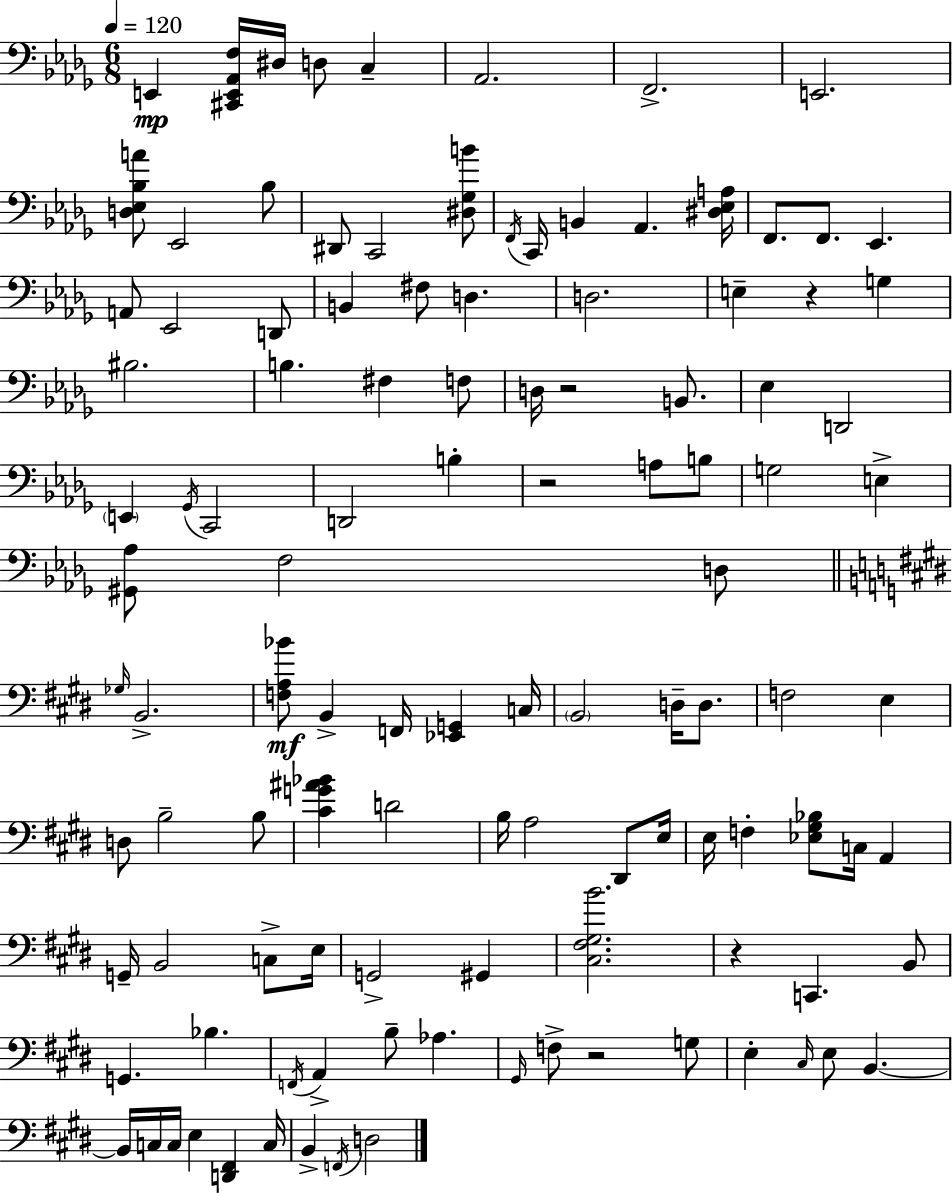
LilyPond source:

{
  \clef bass
  \numericTimeSignature
  \time 6/8
  \key bes \minor
  \tempo 4 = 120
  e,4\mp <cis, e, aes, f>16 dis16 d8 c4-- | aes,2. | f,2.-> | e,2. | \break <d ees bes a'>8 ees,2 bes8 | dis,8 c,2 <dis ges b'>8 | \acciaccatura { f,16 } c,16 b,4 aes,4. <dis ees a>16 | f,8. f,8. ees,4. | \break a,8 ees,2 d,8 | b,4 fis8 d4. | d2. | e4-- r4 g4 | \break bis2. | b4. fis4 f8 | d16 r2 b,8. | ees4 d,2 | \break \parenthesize e,4 \acciaccatura { ges,16 } c,2 | d,2 b4-. | r2 a8 b8 | g2 e4-> | \break <gis, aes>8 f2 d8 | \bar "||" \break \key e \major \grace { ges16 } b,2.-> | <f a bes'>8\mf b,4-> f,16 <ees, g,>4 c16 | \parenthesize b,2 d16-- d8. | f2 e4 | \break d8 b2-- b8 | <cis' g' ais' bes'>4 d'2 | b16 a2 dis,8 e16 | e16 f4-. <ees gis bes>8 c16 a,4 | \break g,16-- b,2 c8-> e16 | g,2-> gis,4 | <cis fis gis b'>2. | r4 c,4. b,8 | \break g,4. bes4. | \acciaccatura { f,16 } a,4-> b8-- aes4. | \grace { gis,16 } f8-> r2 g8 | e4-. \grace { cis16 } e8 b,4.~ | \break b,16 c16 c16 e4 <d, fis,>4 c16 | b,4-> \acciaccatura { f,16 } d2 | \bar "|."
}